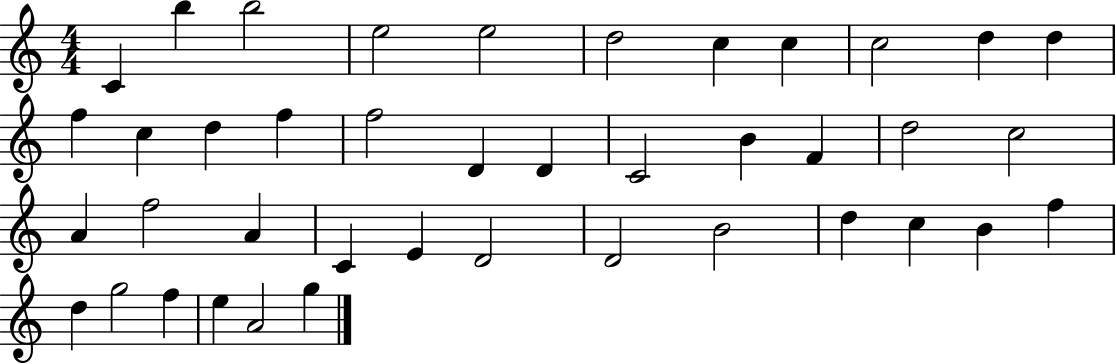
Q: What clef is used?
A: treble